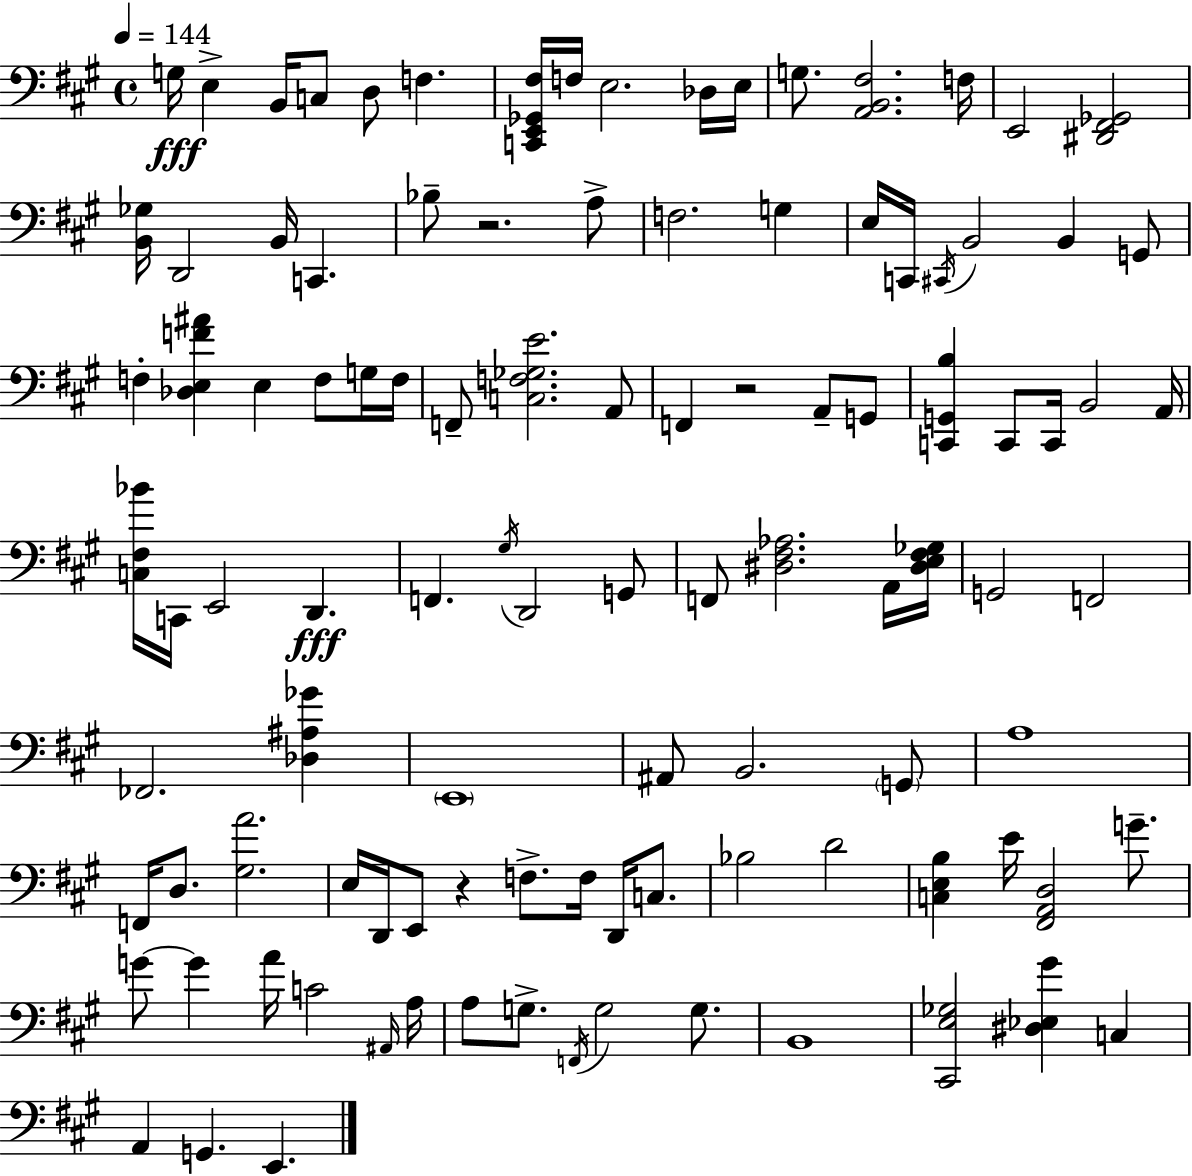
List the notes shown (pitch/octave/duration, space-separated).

G3/s E3/q B2/s C3/e D3/e F3/q. [C2,E2,Gb2,F#3]/s F3/s E3/h. Db3/s E3/s G3/e. [A2,B2,F#3]/h. F3/s E2/h [D#2,F#2,Gb2]/h [B2,Gb3]/s D2/h B2/s C2/q. Bb3/e R/h. A3/e F3/h. G3/q E3/s C2/s {C#2/s} B2/h B2/q G2/e F3/q [Db3,E3,F4,A#4]/q E3/q F3/e G3/s F3/s F2/e [C3,F3,Gb3,E4]/h. A2/e F2/q R/h A2/e G2/e [C2,G2,B3]/q C2/e C2/s B2/h A2/s [C3,F#3,Bb4]/s C2/s E2/h D2/q. F2/q. {G#3/s} D2/h G2/e F2/e [D#3,F#3,Ab3]/h. A2/s [D#3,E3,F#3,Gb3]/s G2/h F2/h Fb2/h. [Db3,A#3,Gb4]/q E2/w A#2/e B2/h. G2/e A3/w F2/s D3/e. [G#3,A4]/h. E3/s D2/s E2/e R/q F3/e. F3/s D2/s C3/e. Bb3/h D4/h [C3,E3,B3]/q E4/s [F#2,A2,D3]/h G4/e. G4/e G4/q A4/s C4/h {A#2/s} A3/s A3/e G3/e. {F2/s} G3/h G3/e. B2/w [C#2,E3,Gb3]/h [D#3,Eb3,G#4]/q C3/q A2/q G2/q. E2/q.